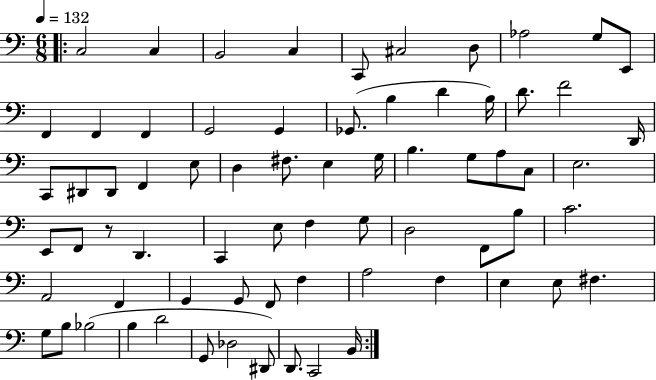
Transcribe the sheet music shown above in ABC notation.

X:1
T:
M:6/8
L:1/8
Q:1/4=132
K:C clef=bass
|: C,4 C,2 | B,,4 C,2 | C,, ^C,4 D, | _A,4 G, E,, |
F,,2 F,,2 F,,2 | G,,4 G,,2 | (_G,,3/2 B,2 D2 B,/2) | D3/2 F4 D,,/2 |
C,, ^D,, ^D,, F,,2 E, | D,2 ^F,3/2 E,2 G,/2 | B,3 G, A, C, | E,6 |
E,, F,, z D,,3 | C,,2 E, F,2 G, | D,4 F,, B, | C6 |
A,,4 F,,2 | G,,2 G,, F,, F,2 | A,4 F,2 | E,2 E, ^F,3 |
G, B, (_B,4 | B,2 D4 | G,, _D,4 ^D,,) | D,,3/2 C,,4 B,,/2 :|